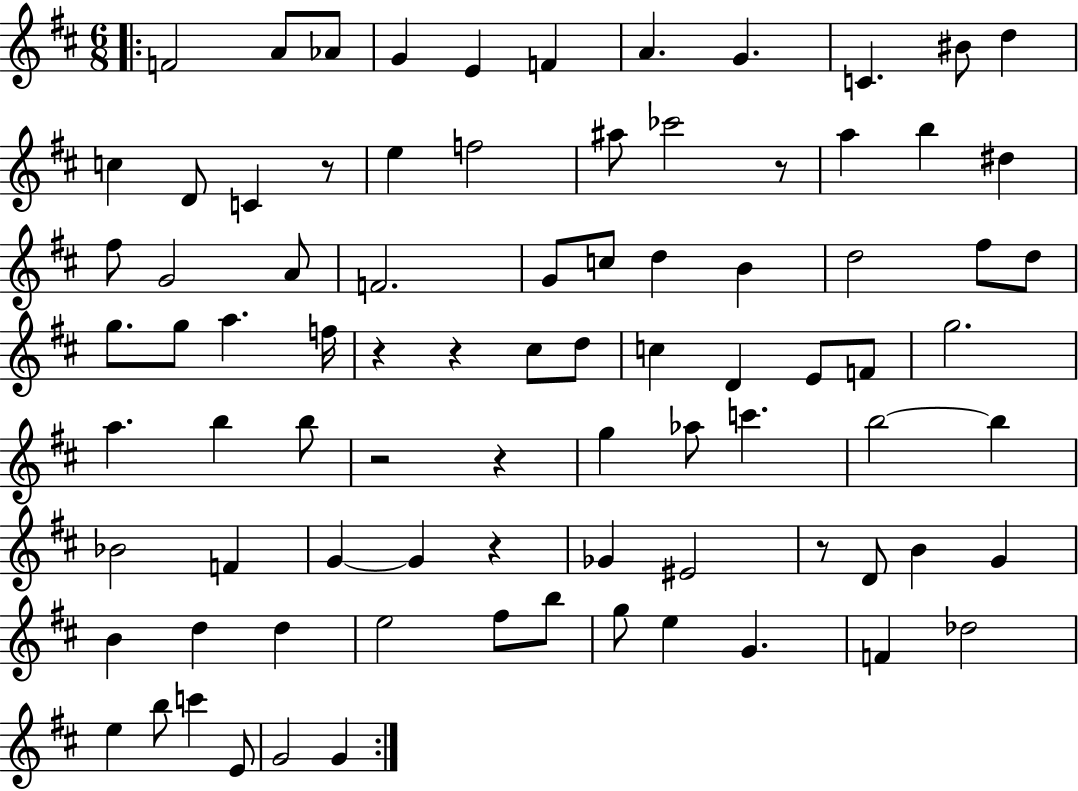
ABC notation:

X:1
T:
M:6/8
L:1/8
K:D
|: =F4 A _A | G2 E2 =F2 | A3 G3 | =C3 ^B d2 |
=c2 D =C2 z | e2 =f4 | ^a _c'4 z | a2 b2 ^d2 |
f G4 A | =F6 | G =c d2 B2 | d4 f d |
g3/2 g a3 =f/2 | z2 z2 c d | =c2 D2 E =F | g6 |
a3 b2 b | z4 z2 | g2 _a =c'3 | b4- b2 |
_B4 =F2 | G2- G2 z2 | _G2 ^E4 | z D B2 G2 |
B2 d2 d2 | e4 f b | g e2 G3 | =F2 _d4 |
e2 b =c'2 E | G4 G2 :|